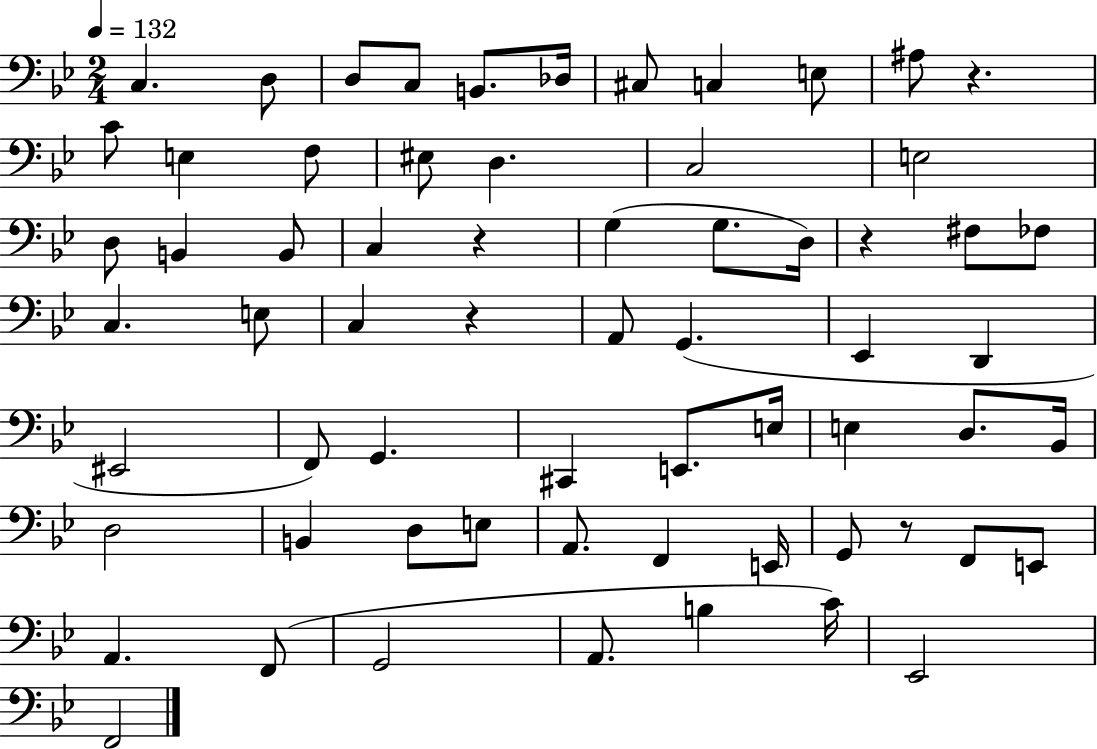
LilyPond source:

{
  \clef bass
  \numericTimeSignature
  \time 2/4
  \key bes \major
  \tempo 4 = 132
  c4. d8 | d8 c8 b,8. des16 | cis8 c4 e8 | ais8 r4. | \break c'8 e4 f8 | eis8 d4. | c2 | e2 | \break d8 b,4 b,8 | c4 r4 | g4( g8. d16) | r4 fis8 fes8 | \break c4. e8 | c4 r4 | a,8 g,4.( | ees,4 d,4 | \break eis,2 | f,8) g,4. | cis,4 e,8. e16 | e4 d8. bes,16 | \break d2 | b,4 d8 e8 | a,8. f,4 e,16 | g,8 r8 f,8 e,8 | \break a,4. f,8( | g,2 | a,8. b4 c'16) | ees,2 | \break f,2 | \bar "|."
}